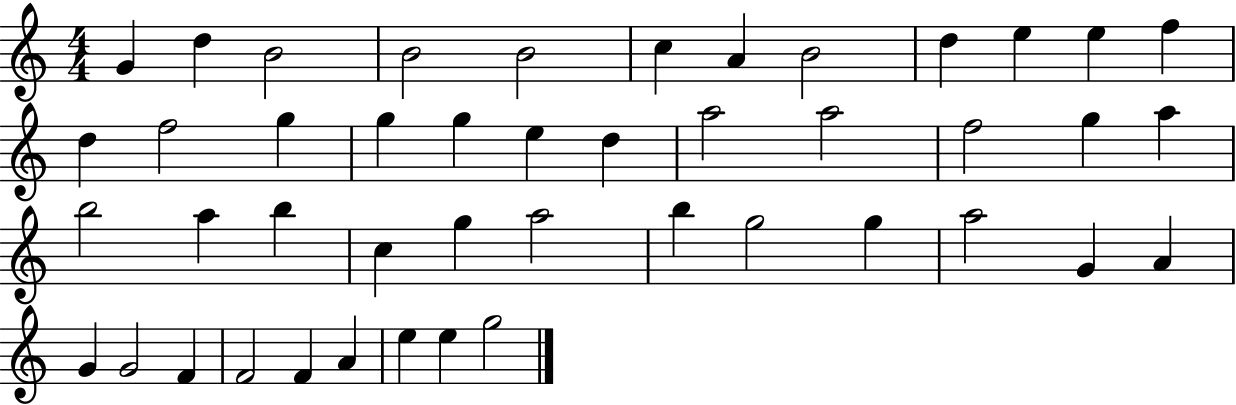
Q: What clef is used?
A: treble